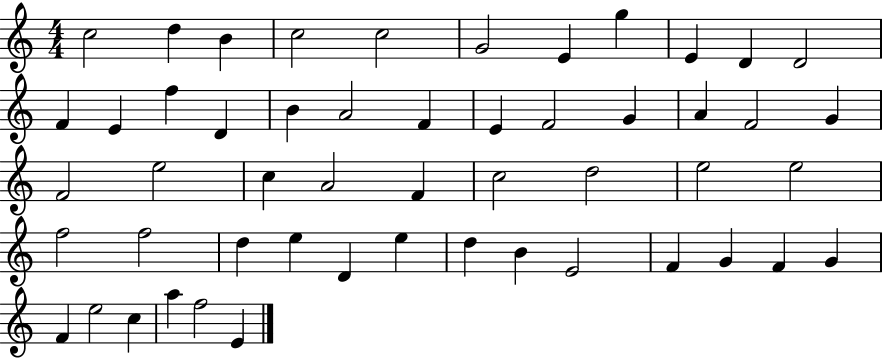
C5/h D5/q B4/q C5/h C5/h G4/h E4/q G5/q E4/q D4/q D4/h F4/q E4/q F5/q D4/q B4/q A4/h F4/q E4/q F4/h G4/q A4/q F4/h G4/q F4/h E5/h C5/q A4/h F4/q C5/h D5/h E5/h E5/h F5/h F5/h D5/q E5/q D4/q E5/q D5/q B4/q E4/h F4/q G4/q F4/q G4/q F4/q E5/h C5/q A5/q F5/h E4/q